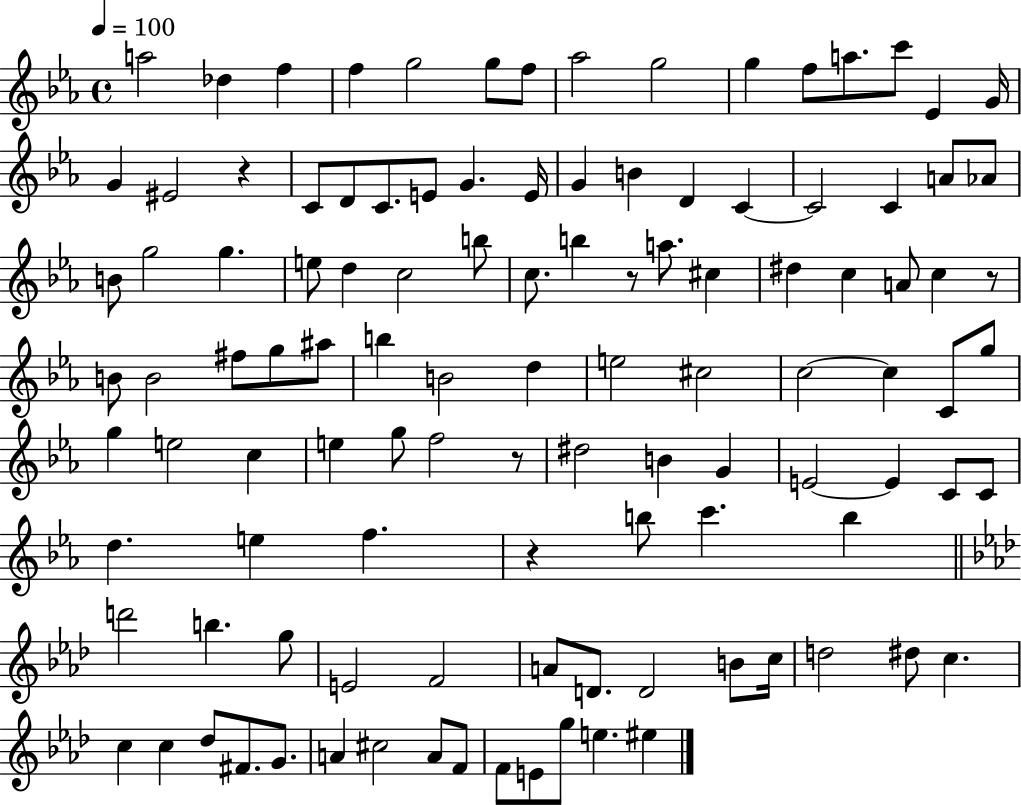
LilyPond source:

{
  \clef treble
  \time 4/4
  \defaultTimeSignature
  \key ees \major
  \tempo 4 = 100
  a''2 des''4 f''4 | f''4 g''2 g''8 f''8 | aes''2 g''2 | g''4 f''8 a''8. c'''8 ees'4 g'16 | \break g'4 eis'2 r4 | c'8 d'8 c'8. e'8 g'4. e'16 | g'4 b'4 d'4 c'4~ | c'2 c'4 a'8 aes'8 | \break b'8 g''2 g''4. | e''8 d''4 c''2 b''8 | c''8. b''4 r8 a''8. cis''4 | dis''4 c''4 a'8 c''4 r8 | \break b'8 b'2 fis''8 g''8 ais''8 | b''4 b'2 d''4 | e''2 cis''2 | c''2~ c''4 c'8 g''8 | \break g''4 e''2 c''4 | e''4 g''8 f''2 r8 | dis''2 b'4 g'4 | e'2~ e'4 c'8 c'8 | \break d''4. e''4 f''4. | r4 b''8 c'''4. b''4 | \bar "||" \break \key aes \major d'''2 b''4. g''8 | e'2 f'2 | a'8 d'8. d'2 b'8 c''16 | d''2 dis''8 c''4. | \break c''4 c''4 des''8 fis'8. g'8. | a'4 cis''2 a'8 f'8 | f'8 e'8 g''8 e''4. eis''4 | \bar "|."
}